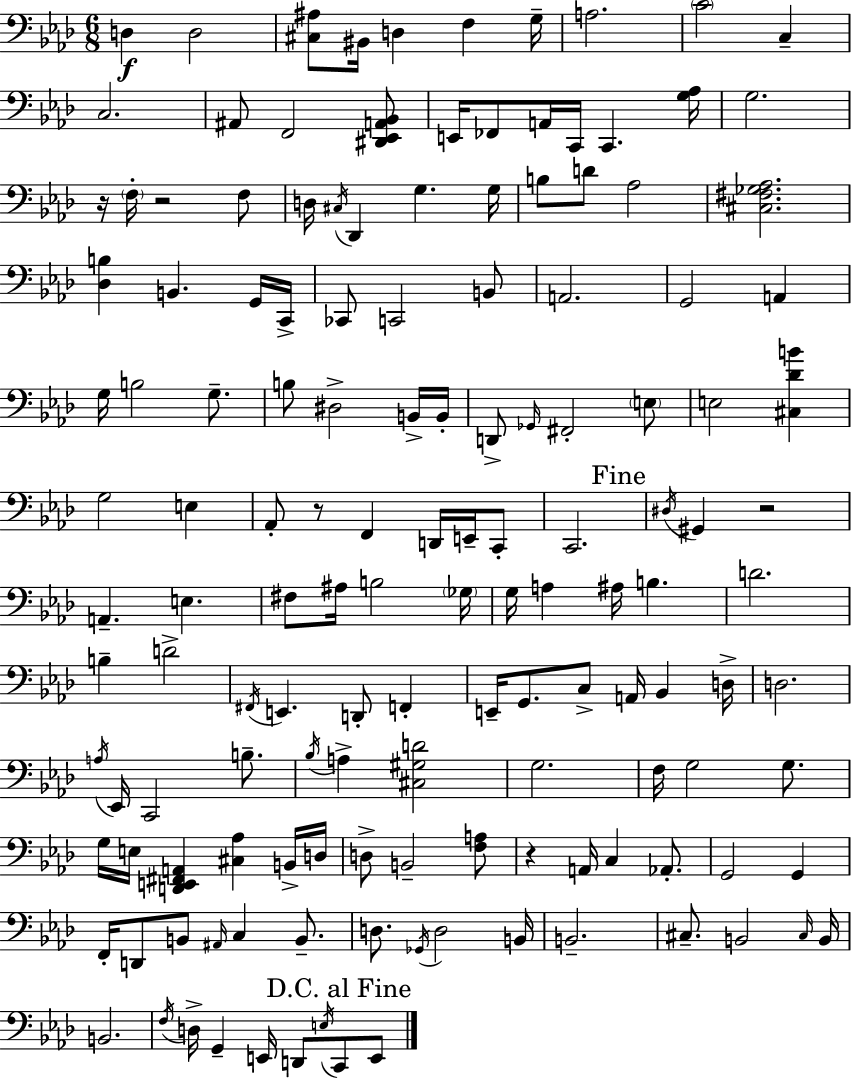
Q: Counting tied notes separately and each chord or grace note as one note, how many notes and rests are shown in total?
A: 143